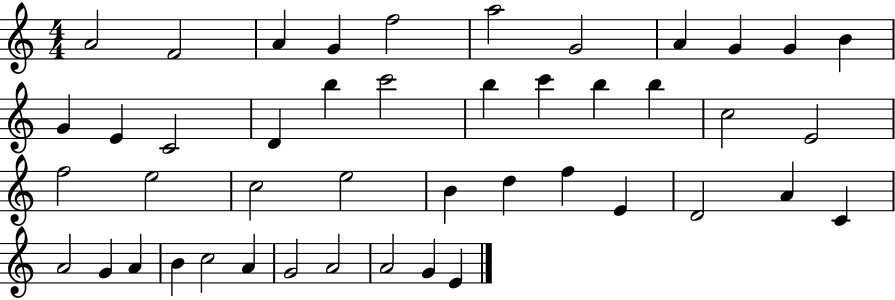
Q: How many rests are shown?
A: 0